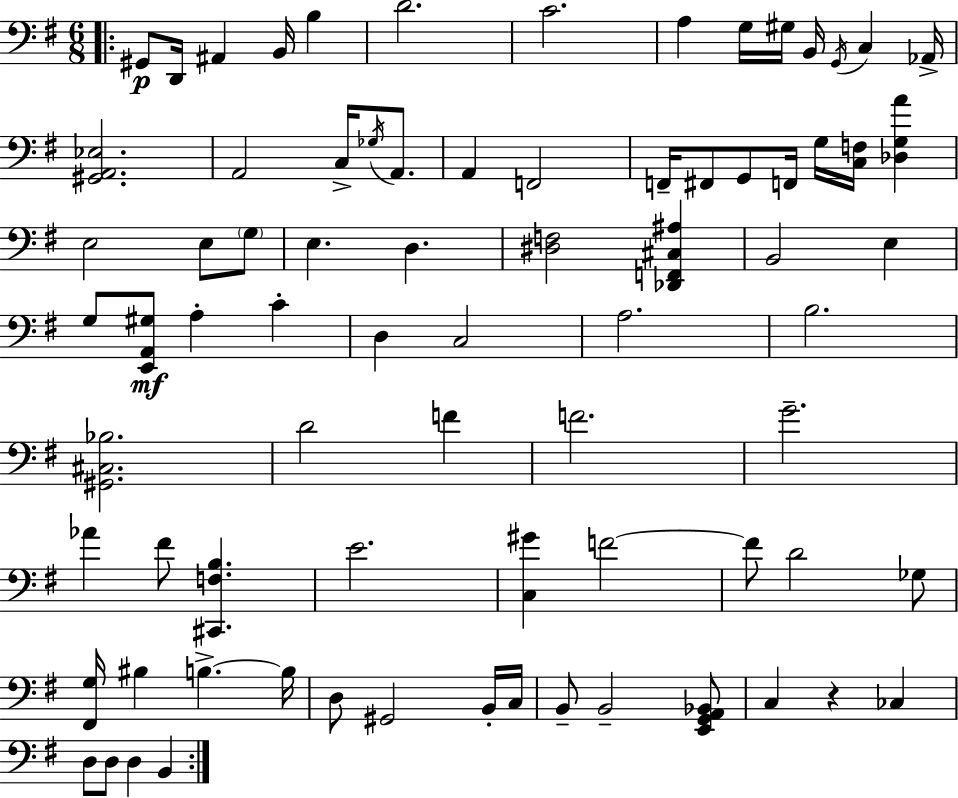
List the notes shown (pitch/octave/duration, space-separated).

G#2/e D2/s A#2/q B2/s B3/q D4/h. C4/h. A3/q G3/s G#3/s B2/s {G2/s} C3/q Ab2/s [G#2,A2,Eb3]/h. A2/h C3/s {Gb3/s} A2/e. A2/q F2/h F2/s F#2/e G2/e F2/s G3/s [C3,F3]/s [Db3,G3,A4]/q E3/h E3/e G3/e E3/q. D3/q. [D#3,F3]/h [Db2,F2,C#3,A#3]/q B2/h E3/q G3/e [E2,A2,G#3]/e A3/q C4/q D3/q C3/h A3/h. B3/h. [G#2,C#3,Bb3]/h. D4/h F4/q F4/h. G4/h. Ab4/q F#4/e [C#2,F3,B3]/q. E4/h. [C3,G#4]/q F4/h F4/e D4/h Gb3/e [F#2,G3]/s B#3/q B3/q. B3/s D3/e G#2/h B2/s C3/s B2/e B2/h [E2,G2,A2,Bb2]/e C3/q R/q Cb3/q D3/e D3/e D3/q B2/q